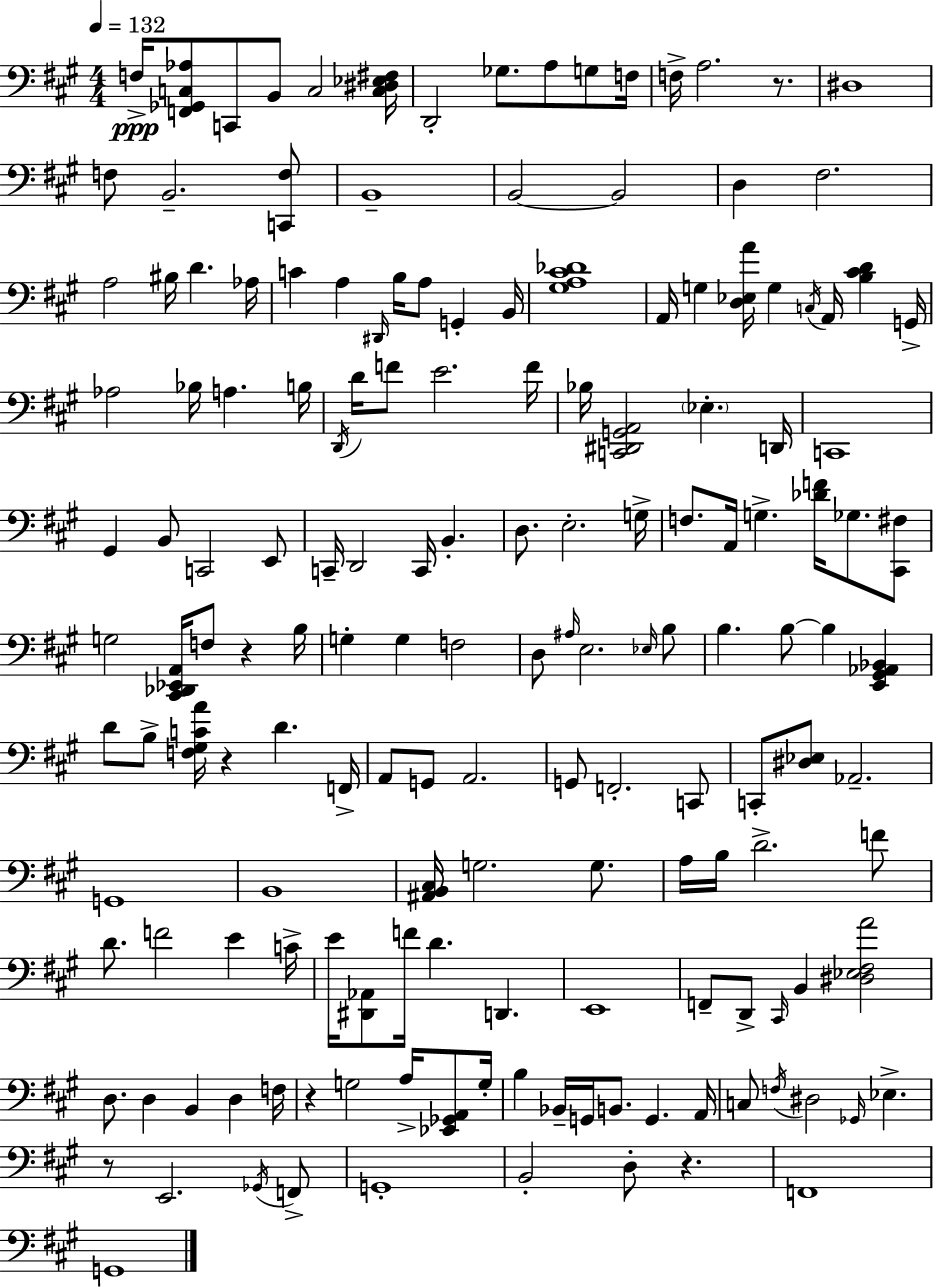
F3/s [F2,Gb2,C3,Ab3]/e C2/e B2/e C3/h [C3,D#3,Eb3,F#3]/s D2/h Gb3/e. A3/e G3/e F3/s F3/s A3/h. R/e. D#3/w F3/e B2/h. [C2,F3]/e B2/w B2/h B2/h D3/q F#3/h. A3/h B#3/s D4/q. Ab3/s C4/q A3/q {D#2/s} B3/s A3/e G2/q B2/s [G#3,A3,C#4,Db4]/w A2/s G3/q [D3,Eb3,A4]/s G3/q {C3/s} A2/s [B3,C#4,D4]/q G2/s Ab3/h Bb3/s A3/q. B3/s {D2/s} D4/s F4/e E4/h. F4/s Bb3/s [C2,D#2,G2,A2]/h Eb3/q. D2/s C2/w G#2/q B2/e C2/h E2/e C2/s D2/h C2/s B2/q. D3/e. E3/h. G3/s F3/e. A2/s G3/q. [Db4,F4]/s Gb3/e. [C#2,F#3]/e G3/h [C#2,Db2,Eb2,A2]/s F3/e R/q B3/s G3/q G3/q F3/h D3/e {A#3/s} E3/h. {Eb3/s} B3/e B3/q. B3/e B3/q [E2,G#2,Ab2,Bb2]/q D4/e B3/e [F3,G#3,C4,A4]/s R/q D4/q. F2/s A2/e G2/e A2/h. G2/e F2/h. C2/e C2/e [D#3,Eb3]/e Ab2/h. G2/w B2/w [A#2,B2,C#3]/s G3/h. G3/e. A3/s B3/s D4/h. F4/e D4/e. F4/h E4/q C4/s E4/s [D#2,Ab2]/e F4/s D4/q. D2/q. E2/w F2/e D2/e {C#2/s} B2/q [D#3,Eb3,F#3,A4]/h D3/e. D3/q B2/q D3/q F3/s R/q G3/h A3/s [Eb2,Gb2,A2]/e G3/s B3/q Bb2/s G2/s B2/e. G2/q. A2/s C3/e {F3/s} D#3/h {Gb2/s} Eb3/q. R/e E2/h. {Gb2/s} F2/e G2/w B2/h D3/e R/q. F2/w G2/w